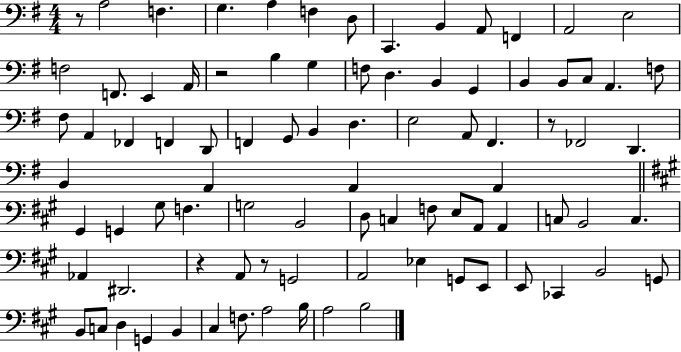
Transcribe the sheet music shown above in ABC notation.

X:1
T:
M:4/4
L:1/8
K:G clef=bass
z A,4 =F,3 | G,3 A,2 =F,2 D, | C,,3 B,,2 A,, =F,,2 | A,,4 E,4 |
=F,4 =F,,3/2 E,,2 A,,/2 | z4 B,2 G,2 | =F, D,3 B,,2 G,,2 | B,,2 B,, C, A,,3 =F, |
F, A,,2 _F,,2 =F,,2 D,, | =F,,2 G,, B,,2 D,3 | E,4 A,, F,,3 | z _F,,4 D,,3 |
B,,2 A,,2 A,,2 A,,2 ||
K:A clef=bass
G,,2 =G,,2 ^G, =F,3 | =G,4 B,,4 | D, =C,2 =F, E, A,, A,,2 | =C, B,,4 =C,3 |
_A,,2 ^D,,6 | z2 A,, z =G,,4 | A,,4 _E,2 =G,, =E,, | E,, _C,,2 B,,4 =G,, |
B,, =C, D,2 =G,,2 B,,2 | C,2 =F,3/2 A,4 B,/2 | A,4 B,4 |]